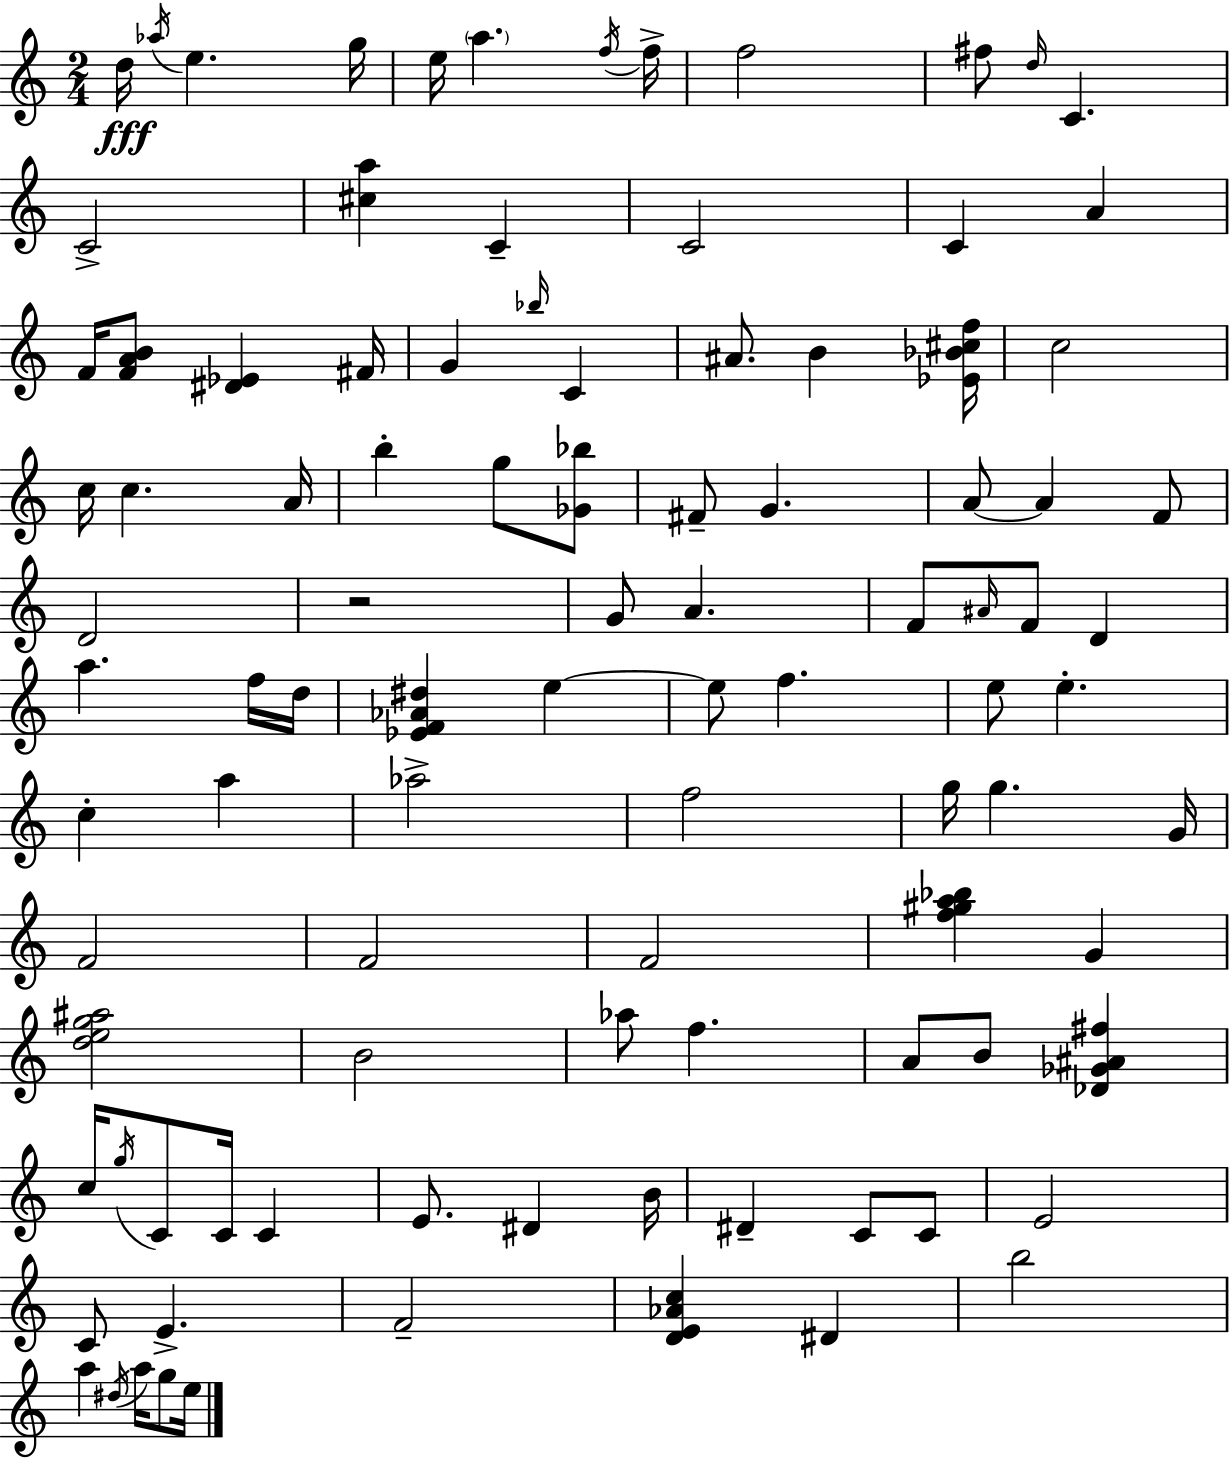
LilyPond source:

{
  \clef treble
  \numericTimeSignature
  \time 2/4
  \key c \major
  d''16\fff \acciaccatura { aes''16 } e''4. g''16 | e''16 \parenthesize a''4. \acciaccatura { f''16 } f''16-> | f''2 | fis''8 \grace { d''16 } c'4. | \break c'2-> | <cis'' a''>4 c'4-- | c'2 | c'4 a'4 | \break f'16 <f' a' b'>8 <dis' ees'>4 fis'16 | g'4 \grace { bes''16 } c'4 | ais'8. b'4 <ees' bes' cis'' f''>16 | c''2 | \break c''16 c''4. a'16 | b''4-. g''8 <ges' bes''>8 | fis'8-- g'4. | a'8~ a'4 f'8 | \break d'2 | r2 | g'8 a'4. | f'8 \grace { ais'16 } f'8 d'4 | \break a''4. f''16 d''16 | <ees' f' aes' dis''>4 e''4~ | e''8 f''4. | e''8 e''4.-. | \break c''4-. a''4 | aes''2-> | f''2 | g''16 g''4. g'16 | \break f'2 | f'2 | f'2 | <f'' gis'' a'' bes''>4 g'4 | \break <d'' e'' g'' ais''>2 | b'2 | aes''8 f''4. | a'8 b'8 <des' ges' ais' fis''>4 | \break c''16 \acciaccatura { g''16 } c'8 c'16 c'4 | e'8. dis'4 b'16 | dis'4-- c'8 c'8 | e'2 | \break c'8 e'4.-> | f'2-- | <d' e' aes' c''>4 dis'4 | b''2 | \break a''4 \acciaccatura { dis''16 } a''16 g''8 e''16 | \bar "|."
}